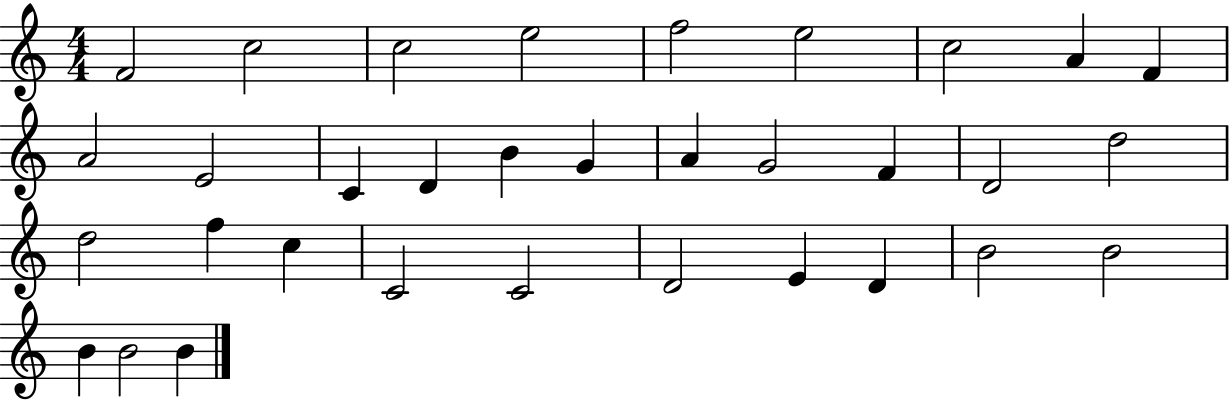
F4/h C5/h C5/h E5/h F5/h E5/h C5/h A4/q F4/q A4/h E4/h C4/q D4/q B4/q G4/q A4/q G4/h F4/q D4/h D5/h D5/h F5/q C5/q C4/h C4/h D4/h E4/q D4/q B4/h B4/h B4/q B4/h B4/q